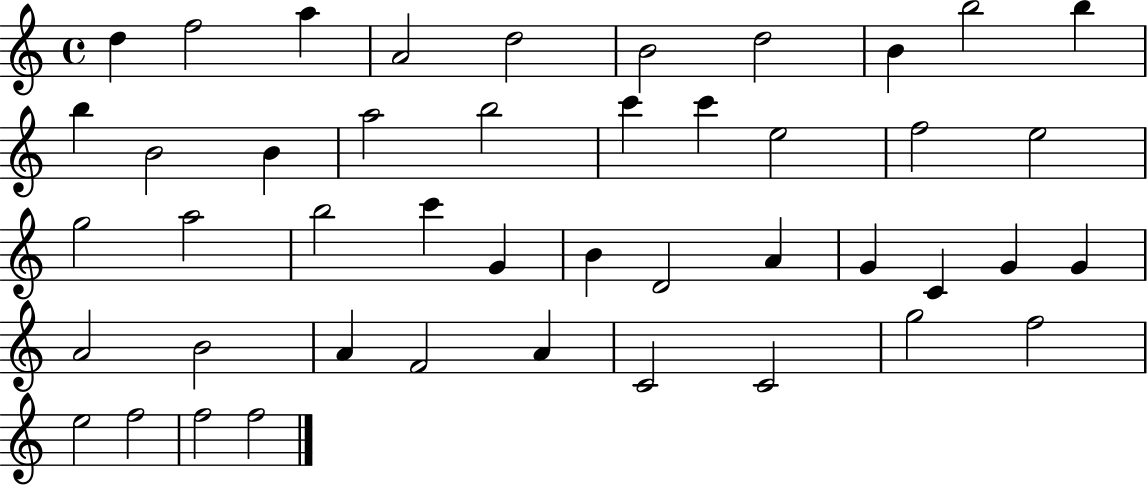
X:1
T:
M:C
L:1/8
K:C
d2 f4 a2 | A4 d4 | B4 d4 | B2 b4 b2 |
b2 B4 B2 | a4 b4 | c'2 c'2 e4 | f4 e4 |
g4 a4 | b4 c'2 G2 | B2 D4 A2 | G2 C2 G2 G2 |
A4 B4 | A2 F4 A2 | C4 C4 | g4 f4 |
e4 f4 | f4 f4 |]